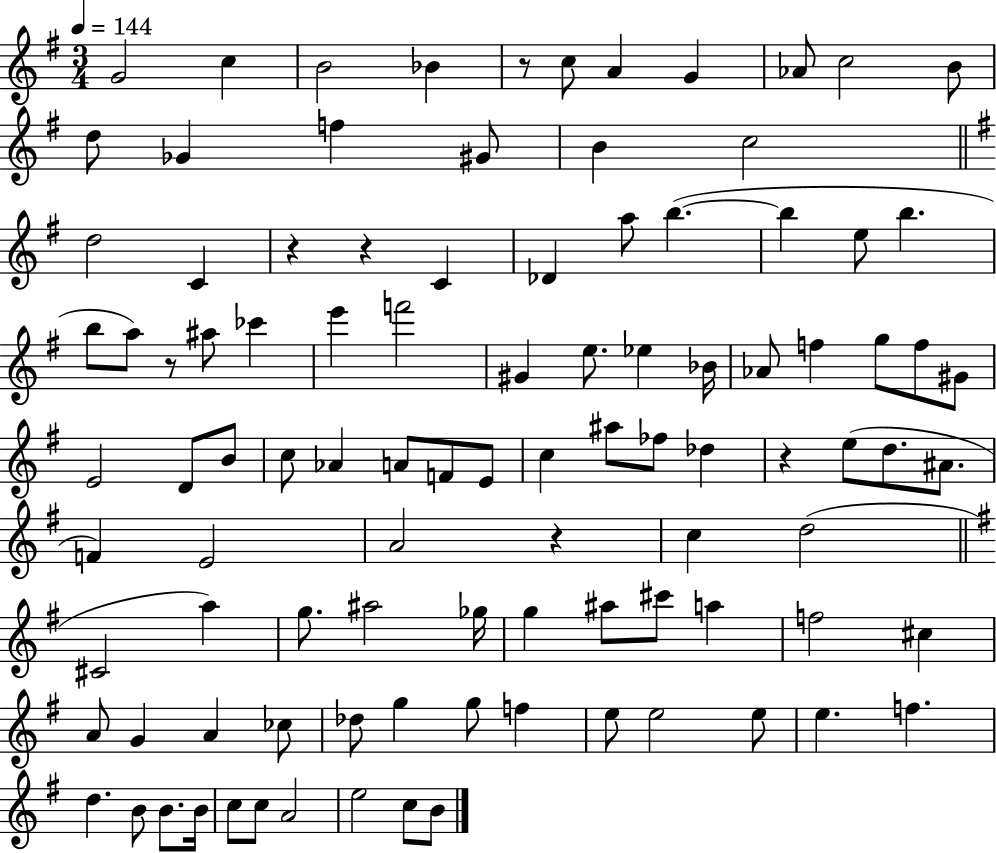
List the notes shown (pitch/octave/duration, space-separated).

G4/h C5/q B4/h Bb4/q R/e C5/e A4/q G4/q Ab4/e C5/h B4/e D5/e Gb4/q F5/q G#4/e B4/q C5/h D5/h C4/q R/q R/q C4/q Db4/q A5/e B5/q. B5/q E5/e B5/q. B5/e A5/e R/e A#5/e Cb6/q E6/q F6/h G#4/q E5/e. Eb5/q Bb4/s Ab4/e F5/q G5/e F5/e G#4/e E4/h D4/e B4/e C5/e Ab4/q A4/e F4/e E4/e C5/q A#5/e Fb5/e Db5/q R/q E5/e D5/e. A#4/e. F4/q E4/h A4/h R/q C5/q D5/h C#4/h A5/q G5/e. A#5/h Gb5/s G5/q A#5/e C#6/e A5/q F5/h C#5/q A4/e G4/q A4/q Cb5/e Db5/e G5/q G5/e F5/q E5/e E5/h E5/e E5/q. F5/q. D5/q. B4/e B4/e. B4/s C5/e C5/e A4/h E5/h C5/e B4/e